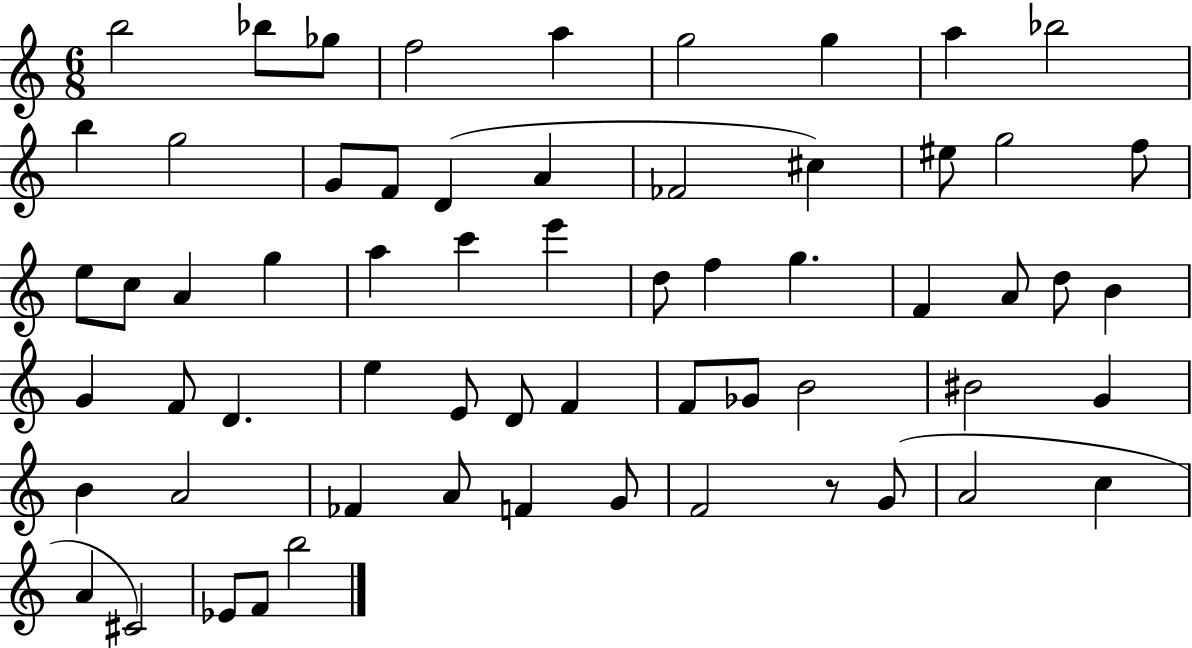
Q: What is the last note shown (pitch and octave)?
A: B5